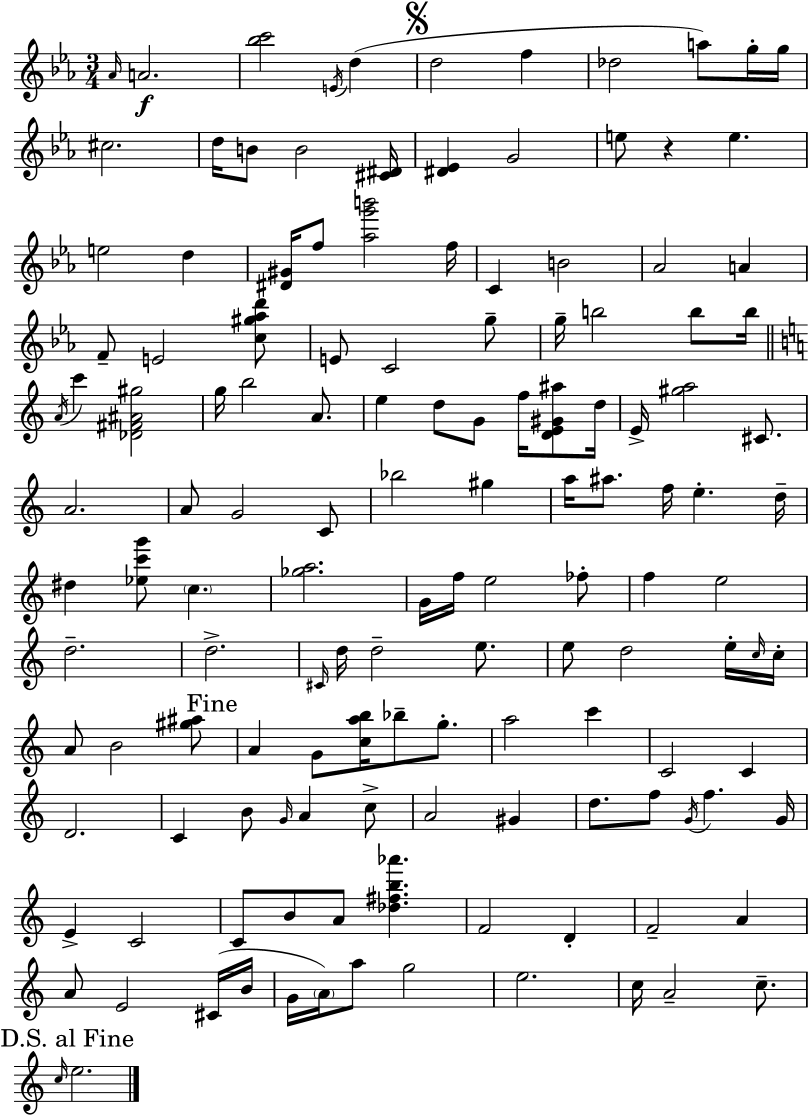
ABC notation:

X:1
T:
M:3/4
L:1/8
K:Cm
{A/2} !f!=A6 | [bc']4 {/=E/2} (d2 !segno!| d4 f2 | _d4 =a) .g/2 g/2 |
^c6 | d/2 =B =B4 [^C^D]/2 | [^DE]2 G4 | =e z2 =e3 |
=e4 d2 | [^D^G]/2 f [a=g'=b']4 f/2 | C2 =B4 | A4 =A2 |
!tenuto!F =E4 [c^gad'] | =E C4 !tenuto!g | !tenuto!g/2 =b4 =b =b/2 ||
K:C
{/A/2} c'2 [_D^F^A^g]4 | g/2 b4 A3/2 | e2 d G f/2 [DE^G^a] d/2 | !accent!E/2 [^ga]4 ^C3/2 |
A6 | A G4 C | _b4 ^g2 | a/2 ^a3/2 f/2 .e3 !tenuto!d/2 |
^d2 [_ec'g'] c3 | [_ga]6 | G/2 f/2 e4 ._f | f2 e4 |
!tenuto!d6 | !accent!d6 | {^C/2} d/2 !tenuto!d4 e3/2 | e d4 .e/2 {c/2} .c/2 |
A B4 [^g^a] "^Fine"| A2 G [cab]/2 !tenuto!_b .g3/2 | a4 c'2 | C4 C2 |
D6 | C2 B {G/2} A2 !accent!c | A4 ^G2 | d3/2 f {/G/2} f3 G/2 |
!accent!E2 C4 | C B A [_d^fb_a']3 | F4 .D2 | !tenuto!F4 A2 |
A E4 (^C/2 B/2 | G/2 A/2) a g4 | e6 | c/2 !tenuto!A4 !tenuto!c3/2 |
{c/2} e6 "^D.S. al Fine"|]